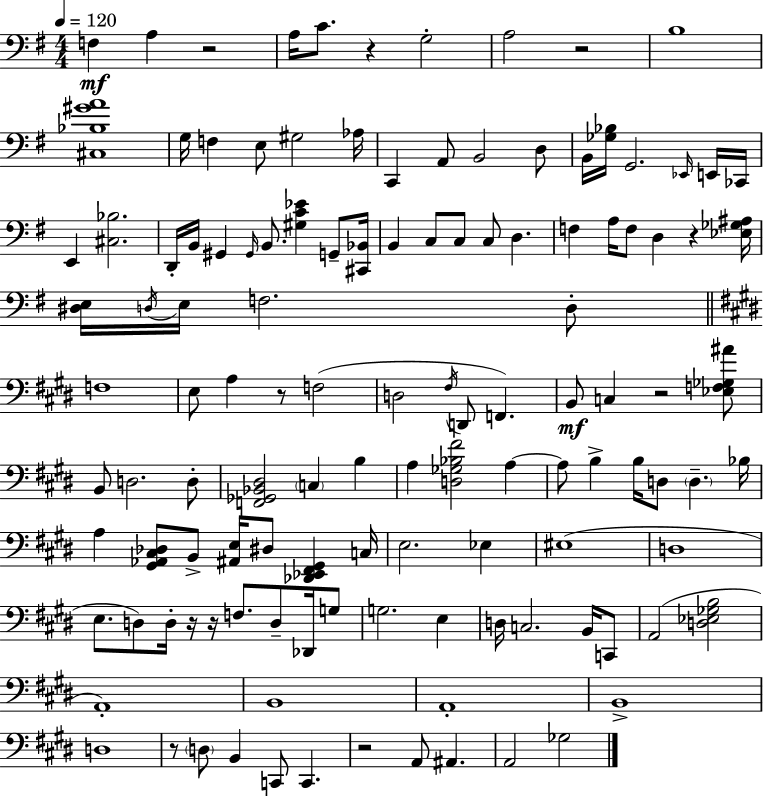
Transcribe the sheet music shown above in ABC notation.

X:1
T:
M:4/4
L:1/8
Q:1/4=120
K:Em clef=bass
!mf!=F,2 A,2 z4 | A,/2 C3/2 z2 .G,4 | A,4 z4 | B,8 |
[^C,_B,^GA]8 | G,/2 =F,2 E, ^G,4 _A,/2 | C,,2 A,, B,,4 D, | B,,/2 [_G,_B,]/2 =G,,6 {_E,,/2} =E,,/2 _C,,/2 |
E,,2 [^C,_B,]6 | .D,,/2 B,,/2 ^G,,2 {^G,,/2} B,,3/2 [^G,C_E]2 !tenuto!=G,, [^C,,_B,,]/2 | B,,2 C, C, C, D,3 | =F,2 A,/2 =F, D,2 z2 [_E,_G,^A,]/2 |
[^D,E,]/2 {/=D,/2} E,/2 =F,6 .=D, ||
K:E clef=bass
=F,8 | E, A,2 z (=F,4 | =D,4 {/F,/2} =D,, =F,,3) | !mf!B,, =C,2 z4 [_E,=F,_G,^A] |
B,, =D,6 .=D, | [=F,,_G,,_B,,D,]4 =C,2 =B,2 | A,2 [=D,_G,_B,F]4 A,2- | A, !accent!B,2 B,/2 =D, !tenuto!=D,3 _B,/2 |
A,2 [G,,_A,,C,_D,] !accent!B,, [^A,,E,]/2 ^D, [_D,,_E,,F,,G,,]2 =C,/2 | E,6 _E,2 | (^E,8 | =D,8 |
E,3/2 =D,) .=D,/2 z/2 z/2 =F,3/2 !tenuto!=D, _D,,/2 =G, | =G,6 E,2 | =D,/2 =C,6 B,,/2 =C,, | (A,,4 [=D,_E,_G,B,]4 |
.A,,8) | B,,8 | .A,,8 | !accent!B,,8 |
=D,8 | z =D, B,,2 =C,, =C,,3 | z4 A,, ^A,,3 | A,,4 _G,4 |]